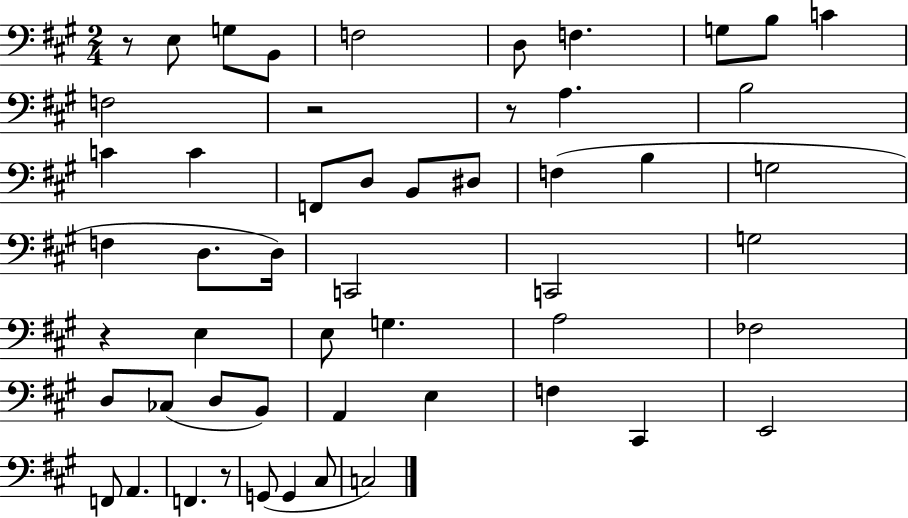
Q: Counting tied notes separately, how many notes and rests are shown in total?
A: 53